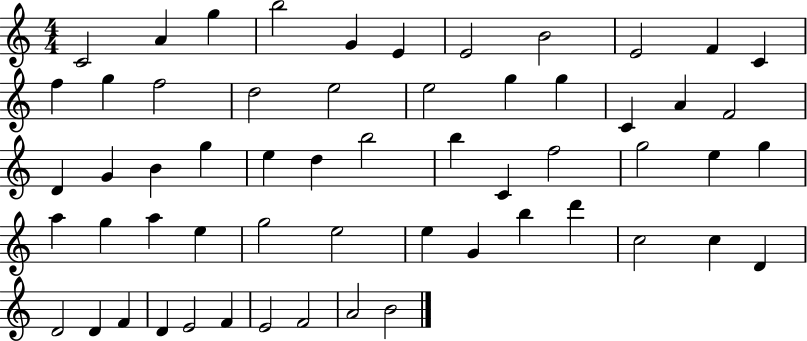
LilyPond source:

{
  \clef treble
  \numericTimeSignature
  \time 4/4
  \key c \major
  c'2 a'4 g''4 | b''2 g'4 e'4 | e'2 b'2 | e'2 f'4 c'4 | \break f''4 g''4 f''2 | d''2 e''2 | e''2 g''4 g''4 | c'4 a'4 f'2 | \break d'4 g'4 b'4 g''4 | e''4 d''4 b''2 | b''4 c'4 f''2 | g''2 e''4 g''4 | \break a''4 g''4 a''4 e''4 | g''2 e''2 | e''4 g'4 b''4 d'''4 | c''2 c''4 d'4 | \break d'2 d'4 f'4 | d'4 e'2 f'4 | e'2 f'2 | a'2 b'2 | \break \bar "|."
}